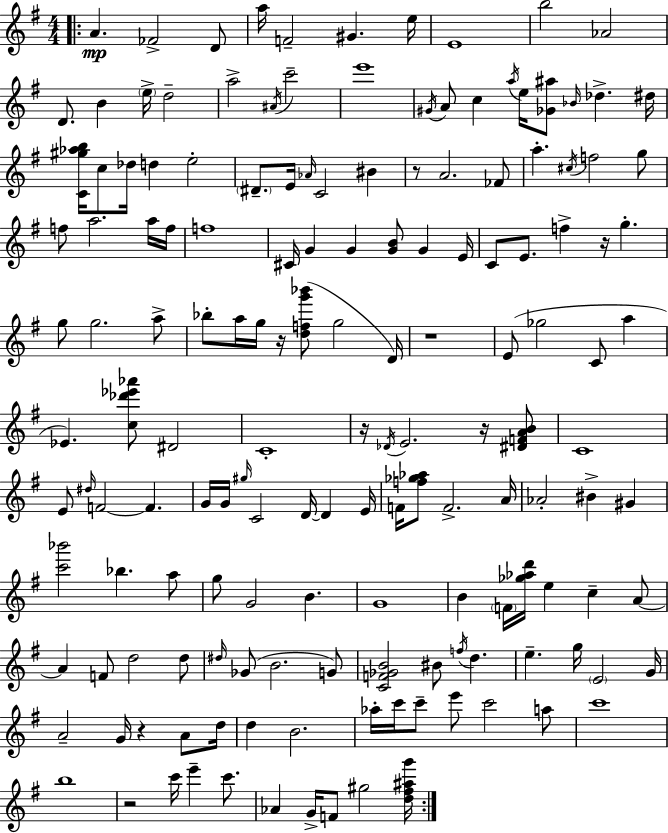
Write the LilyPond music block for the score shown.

{
  \clef treble
  \numericTimeSignature
  \time 4/4
  \key g \major
  \repeat volta 2 { \bar ".|:" a'4.\mp fes'2-> d'8 | a''16 f'2-- gis'4. e''16 | e'1 | b''2 aes'2 | \break d'8. b'4 \parenthesize e''16-> d''2-- | a''2-> \acciaccatura { ais'16 } c'''2-- | e'''1 | \acciaccatura { gis'16 } a'8 c''4 \acciaccatura { a''16 } e''16 <ges' ais''>8 \grace { bes'16 } des''4.-> dis''16 | \break <c' gis'' aes'' b''>16 c''8 des''16 d''4 e''2-. | \parenthesize dis'8.-- e'16 \grace { aes'16 } c'2 bis'4 | r8 a'2. fes'8 | a''4.-. \acciaccatura { cis''16 } f''2 g''8 | \break f''8 a''2. a''16 f''16 | f''1 | cis'16 g'4 g'4 <g' b'>8 g'4 e'16 | c'8 e'8. f''4-> r16 g''4.-. | \break g''8 g''2. a''8-> | bes''8-. a''16 g''16 r16 <d'' f'' g''' bes'''>8( g''2 d'16) | r1 | e'8( ges''2 c'8 a''4 | \break ees'4.) <c'' des''' ees''' aes'''>8 dis'2 | c'1-. | r16 \acciaccatura { des'16 } e'2. r16 <dis' f' a' b'>8 | c'1 | \break e'8 \grace { dis''16 } f'2~ f'4. | g'16 g'16 \grace { gis''16 } c'2 d'16~ d'4 e'16 | f'16 <f'' ges'' aes''>8 f'2.-> a'16 | aes'2-. bis'4-> gis'4 | \break <c''' bes'''>2 bes''4. a''8 | g''8 g'2 b'4. | g'1 | b'4 \parenthesize f'16 <ges'' aes'' d'''>16 e''4 c''4-- a'8~ | \break a'4 f'8 d''2 d''8 | \grace { dis''16 } ges'8( b'2. g'8) | <c' f' ges' b'>2 bis'8 \acciaccatura { f''16 } d''4. | e''4.-- g''16 \parenthesize e'2 g'16 | \break a'2-- g'16 r4 a'8 d''16 | d''4 b'2. | aes''16-. c'''16 c'''8-- e'''8 c'''2 a''8 | c'''1 | \break b''1 | r2 c'''16 e'''4-- c'''8. | aes'4 g'16-> f'8 gis''2 <d'' fis'' ais'' g'''>16 | }
}